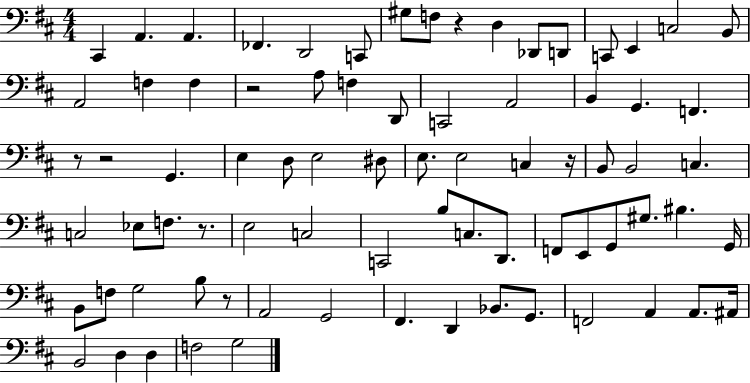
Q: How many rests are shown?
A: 7